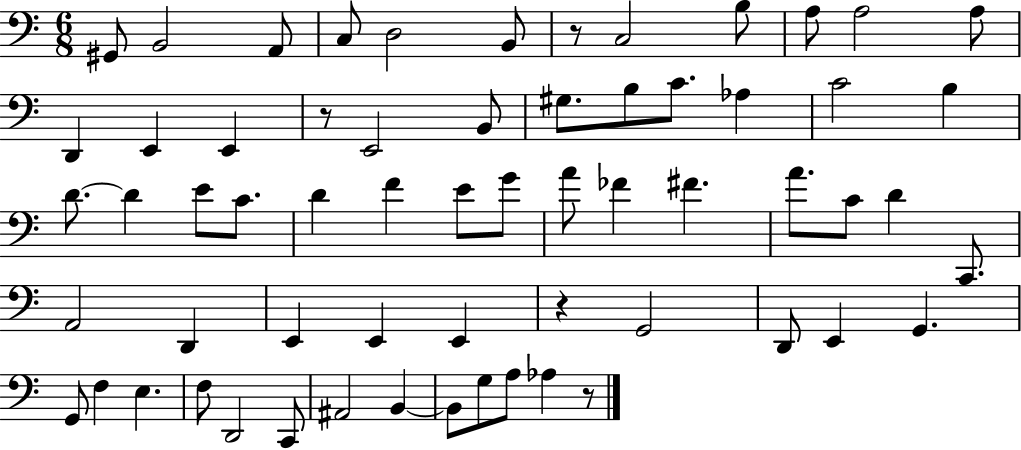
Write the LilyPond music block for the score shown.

{
  \clef bass
  \numericTimeSignature
  \time 6/8
  \key c \major
  gis,8 b,2 a,8 | c8 d2 b,8 | r8 c2 b8 | a8 a2 a8 | \break d,4 e,4 e,4 | r8 e,2 b,8 | gis8. b8 c'8. aes4 | c'2 b4 | \break d'8.~ d'4 e'8 c'8. | d'4 f'4 e'8 g'8 | a'8 fes'4 fis'4. | a'8. c'8 d'4 c,8. | \break a,2 d,4 | e,4 e,4 e,4 | r4 g,2 | d,8 e,4 g,4. | \break g,8 f4 e4. | f8 d,2 c,8 | ais,2 b,4~ | b,8 g8 a8 aes4 r8 | \break \bar "|."
}